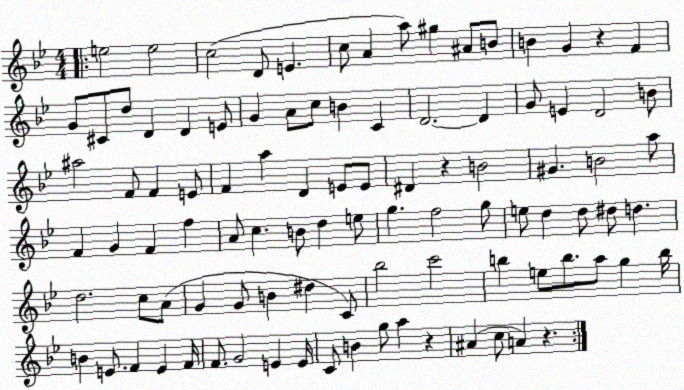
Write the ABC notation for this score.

X:1
T:
M:4/4
L:1/8
K:Bb
|: =e4 =e4 | (c4 D =E3 | c A2 a) ^g2 ^A =B | =B2 G2 z2 F2 |
G ^C d D2 D2 =E | G2 A c =B2 C2 | D6- D2 | G =E2 D4 =B |
^a4 F F2 =E | F2 a2 D2 =E =E | ^D2 z2 =B4 | ^G3 =B4 a |
F2 G2 F2 f2 | A c3 =B d2 =e | g3 f4 g | =e d2 d ^d =d3 |
d6 c (A | G2 G =B2 ^d2 C) | b4 c'4 | =b2 =e =b3/2 a g2 =b/2 |
=B2 =E3/2 F2 =E2 F/2 | F3/2 G4 =E2 =E/2 | C =B2 g a2 z2 | (^A2 c =A2) z3 :|